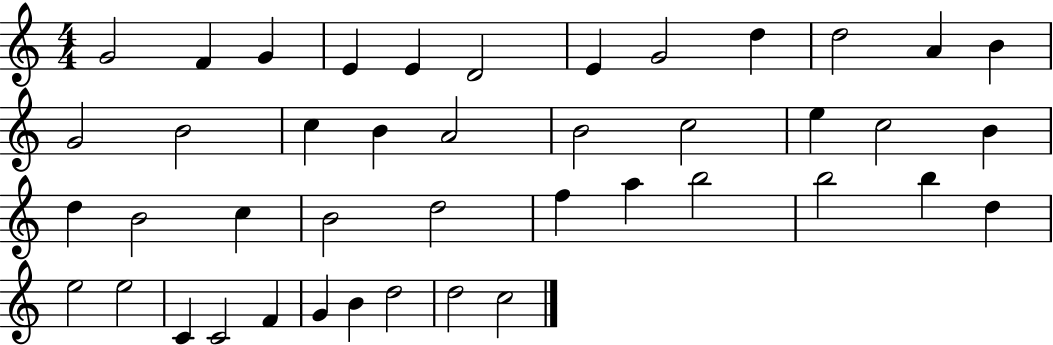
{
  \clef treble
  \numericTimeSignature
  \time 4/4
  \key c \major
  g'2 f'4 g'4 | e'4 e'4 d'2 | e'4 g'2 d''4 | d''2 a'4 b'4 | \break g'2 b'2 | c''4 b'4 a'2 | b'2 c''2 | e''4 c''2 b'4 | \break d''4 b'2 c''4 | b'2 d''2 | f''4 a''4 b''2 | b''2 b''4 d''4 | \break e''2 e''2 | c'4 c'2 f'4 | g'4 b'4 d''2 | d''2 c''2 | \break \bar "|."
}